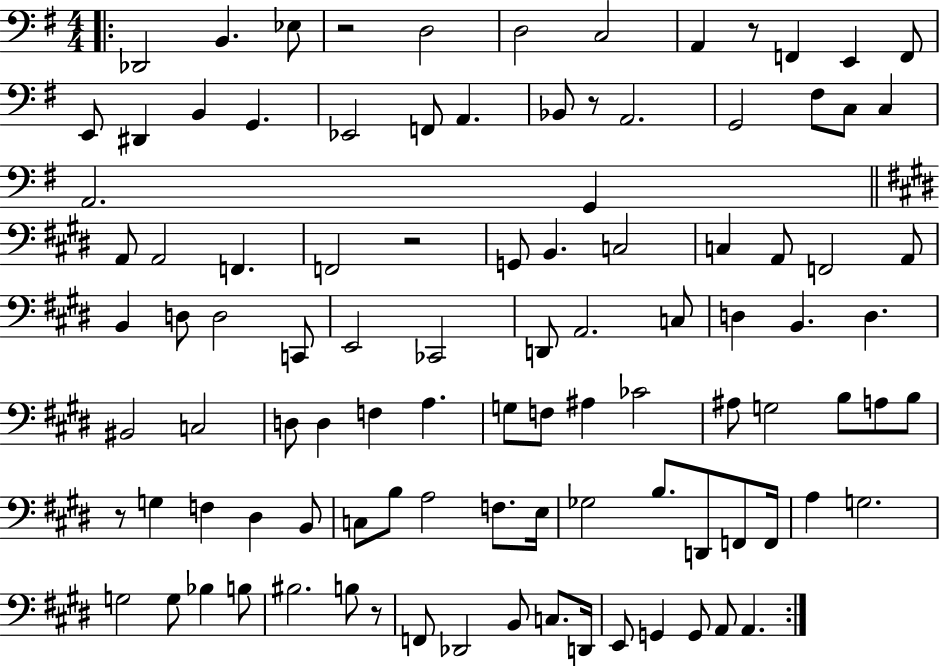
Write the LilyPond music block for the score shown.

{
  \clef bass
  \numericTimeSignature
  \time 4/4
  \key g \major
  \repeat volta 2 { \bar ".|:" des,2 b,4. ees8 | r2 d2 | d2 c2 | a,4 r8 f,4 e,4 f,8 | \break e,8 dis,4 b,4 g,4. | ees,2 f,8 a,4. | bes,8 r8 a,2. | g,2 fis8 c8 c4 | \break a,2. g,4 | \bar "||" \break \key e \major a,8 a,2 f,4. | f,2 r2 | g,8 b,4. c2 | c4 a,8 f,2 a,8 | \break b,4 d8 d2 c,8 | e,2 ces,2 | d,8 a,2. c8 | d4 b,4. d4. | \break bis,2 c2 | d8 d4 f4 a4. | g8 f8 ais4 ces'2 | ais8 g2 b8 a8 b8 | \break r8 g4 f4 dis4 b,8 | c8 b8 a2 f8. e16 | ges2 b8. d,8 f,8 f,16 | a4 g2. | \break g2 g8 bes4 b8 | bis2. b8 r8 | f,8 des,2 b,8 c8. d,16 | e,8 g,4 g,8 a,8 a,4. | \break }
}